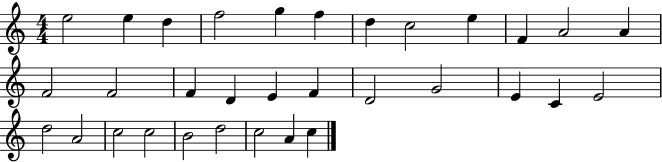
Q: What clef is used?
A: treble